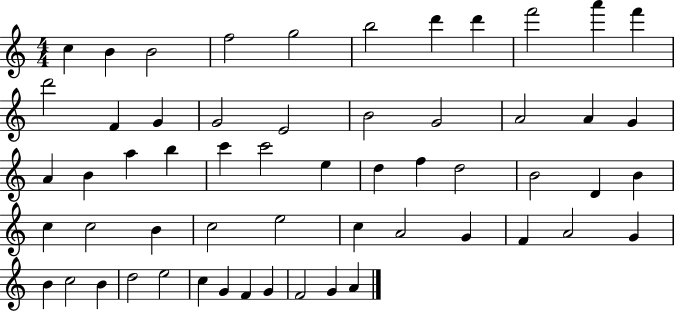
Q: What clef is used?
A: treble